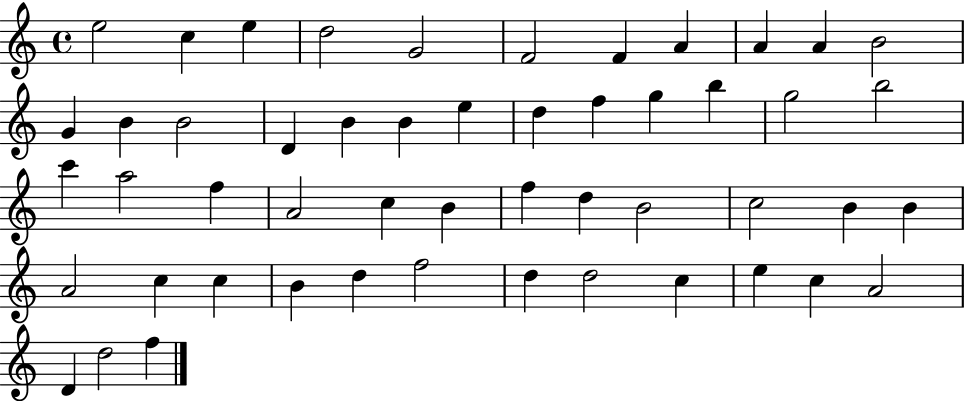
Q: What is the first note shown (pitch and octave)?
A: E5